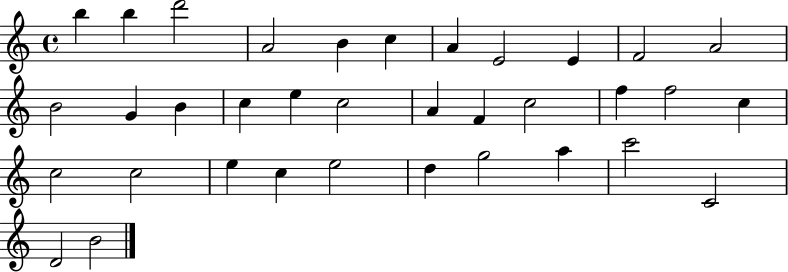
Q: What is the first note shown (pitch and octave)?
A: B5